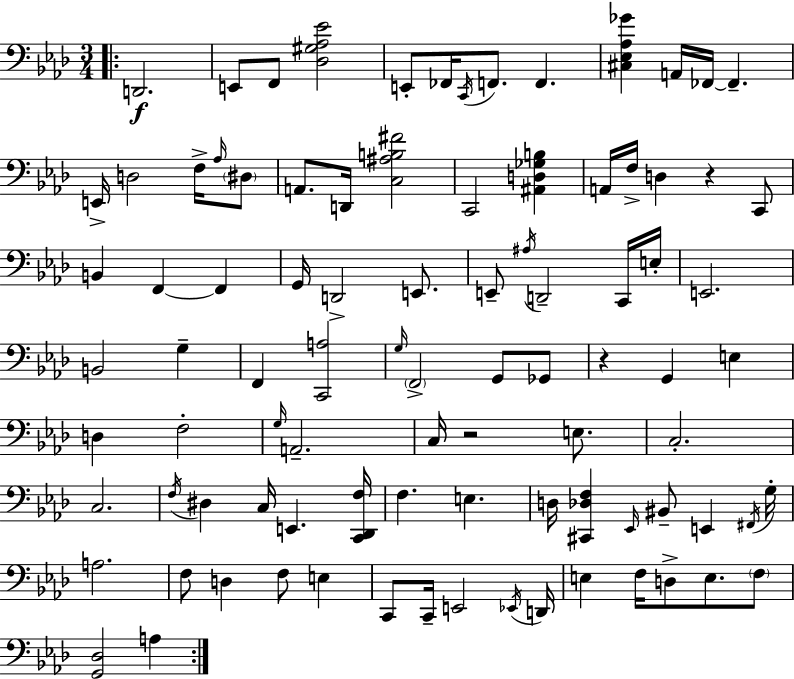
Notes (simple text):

D2/h. E2/e F2/e [Db3,G#3,Ab3,Eb4]/h E2/e Fb2/s {C2/s} F2/e. F2/q. [C#3,Eb3,Ab3,Gb4]/q A2/s Fb2/s Fb2/q. E2/s D3/h F3/s {Ab3/s} D#3/e A2/e. D2/s [C3,A#3,B3,F#4]/h C2/h [A#2,D3,Gb3,B3]/q A2/s F3/s D3/q R/q C2/e B2/q F2/q F2/q G2/s D2/h E2/e. E2/e {A#3/s} D2/h C2/s E3/s E2/h. B2/h G3/q F2/q [C2,A3]/h {G3/s} F2/h G2/e Gb2/e R/q G2/q E3/q D3/q F3/h {G3/s} A2/h. C3/s R/h E3/e. C3/h. C3/h. {F3/s} D#3/q C3/s E2/q. [C2,Db2,F3]/s F3/q. E3/q. D3/s [C#2,Db3,F3]/q {Eb2/s} B#2/e E2/q {F#2/s} G3/s A3/h. F3/e D3/q F3/e E3/q C2/e C2/s E2/h {Eb2/s} D2/s E3/q F3/s D3/e E3/e. F3/e [G2,Db3]/h A3/q